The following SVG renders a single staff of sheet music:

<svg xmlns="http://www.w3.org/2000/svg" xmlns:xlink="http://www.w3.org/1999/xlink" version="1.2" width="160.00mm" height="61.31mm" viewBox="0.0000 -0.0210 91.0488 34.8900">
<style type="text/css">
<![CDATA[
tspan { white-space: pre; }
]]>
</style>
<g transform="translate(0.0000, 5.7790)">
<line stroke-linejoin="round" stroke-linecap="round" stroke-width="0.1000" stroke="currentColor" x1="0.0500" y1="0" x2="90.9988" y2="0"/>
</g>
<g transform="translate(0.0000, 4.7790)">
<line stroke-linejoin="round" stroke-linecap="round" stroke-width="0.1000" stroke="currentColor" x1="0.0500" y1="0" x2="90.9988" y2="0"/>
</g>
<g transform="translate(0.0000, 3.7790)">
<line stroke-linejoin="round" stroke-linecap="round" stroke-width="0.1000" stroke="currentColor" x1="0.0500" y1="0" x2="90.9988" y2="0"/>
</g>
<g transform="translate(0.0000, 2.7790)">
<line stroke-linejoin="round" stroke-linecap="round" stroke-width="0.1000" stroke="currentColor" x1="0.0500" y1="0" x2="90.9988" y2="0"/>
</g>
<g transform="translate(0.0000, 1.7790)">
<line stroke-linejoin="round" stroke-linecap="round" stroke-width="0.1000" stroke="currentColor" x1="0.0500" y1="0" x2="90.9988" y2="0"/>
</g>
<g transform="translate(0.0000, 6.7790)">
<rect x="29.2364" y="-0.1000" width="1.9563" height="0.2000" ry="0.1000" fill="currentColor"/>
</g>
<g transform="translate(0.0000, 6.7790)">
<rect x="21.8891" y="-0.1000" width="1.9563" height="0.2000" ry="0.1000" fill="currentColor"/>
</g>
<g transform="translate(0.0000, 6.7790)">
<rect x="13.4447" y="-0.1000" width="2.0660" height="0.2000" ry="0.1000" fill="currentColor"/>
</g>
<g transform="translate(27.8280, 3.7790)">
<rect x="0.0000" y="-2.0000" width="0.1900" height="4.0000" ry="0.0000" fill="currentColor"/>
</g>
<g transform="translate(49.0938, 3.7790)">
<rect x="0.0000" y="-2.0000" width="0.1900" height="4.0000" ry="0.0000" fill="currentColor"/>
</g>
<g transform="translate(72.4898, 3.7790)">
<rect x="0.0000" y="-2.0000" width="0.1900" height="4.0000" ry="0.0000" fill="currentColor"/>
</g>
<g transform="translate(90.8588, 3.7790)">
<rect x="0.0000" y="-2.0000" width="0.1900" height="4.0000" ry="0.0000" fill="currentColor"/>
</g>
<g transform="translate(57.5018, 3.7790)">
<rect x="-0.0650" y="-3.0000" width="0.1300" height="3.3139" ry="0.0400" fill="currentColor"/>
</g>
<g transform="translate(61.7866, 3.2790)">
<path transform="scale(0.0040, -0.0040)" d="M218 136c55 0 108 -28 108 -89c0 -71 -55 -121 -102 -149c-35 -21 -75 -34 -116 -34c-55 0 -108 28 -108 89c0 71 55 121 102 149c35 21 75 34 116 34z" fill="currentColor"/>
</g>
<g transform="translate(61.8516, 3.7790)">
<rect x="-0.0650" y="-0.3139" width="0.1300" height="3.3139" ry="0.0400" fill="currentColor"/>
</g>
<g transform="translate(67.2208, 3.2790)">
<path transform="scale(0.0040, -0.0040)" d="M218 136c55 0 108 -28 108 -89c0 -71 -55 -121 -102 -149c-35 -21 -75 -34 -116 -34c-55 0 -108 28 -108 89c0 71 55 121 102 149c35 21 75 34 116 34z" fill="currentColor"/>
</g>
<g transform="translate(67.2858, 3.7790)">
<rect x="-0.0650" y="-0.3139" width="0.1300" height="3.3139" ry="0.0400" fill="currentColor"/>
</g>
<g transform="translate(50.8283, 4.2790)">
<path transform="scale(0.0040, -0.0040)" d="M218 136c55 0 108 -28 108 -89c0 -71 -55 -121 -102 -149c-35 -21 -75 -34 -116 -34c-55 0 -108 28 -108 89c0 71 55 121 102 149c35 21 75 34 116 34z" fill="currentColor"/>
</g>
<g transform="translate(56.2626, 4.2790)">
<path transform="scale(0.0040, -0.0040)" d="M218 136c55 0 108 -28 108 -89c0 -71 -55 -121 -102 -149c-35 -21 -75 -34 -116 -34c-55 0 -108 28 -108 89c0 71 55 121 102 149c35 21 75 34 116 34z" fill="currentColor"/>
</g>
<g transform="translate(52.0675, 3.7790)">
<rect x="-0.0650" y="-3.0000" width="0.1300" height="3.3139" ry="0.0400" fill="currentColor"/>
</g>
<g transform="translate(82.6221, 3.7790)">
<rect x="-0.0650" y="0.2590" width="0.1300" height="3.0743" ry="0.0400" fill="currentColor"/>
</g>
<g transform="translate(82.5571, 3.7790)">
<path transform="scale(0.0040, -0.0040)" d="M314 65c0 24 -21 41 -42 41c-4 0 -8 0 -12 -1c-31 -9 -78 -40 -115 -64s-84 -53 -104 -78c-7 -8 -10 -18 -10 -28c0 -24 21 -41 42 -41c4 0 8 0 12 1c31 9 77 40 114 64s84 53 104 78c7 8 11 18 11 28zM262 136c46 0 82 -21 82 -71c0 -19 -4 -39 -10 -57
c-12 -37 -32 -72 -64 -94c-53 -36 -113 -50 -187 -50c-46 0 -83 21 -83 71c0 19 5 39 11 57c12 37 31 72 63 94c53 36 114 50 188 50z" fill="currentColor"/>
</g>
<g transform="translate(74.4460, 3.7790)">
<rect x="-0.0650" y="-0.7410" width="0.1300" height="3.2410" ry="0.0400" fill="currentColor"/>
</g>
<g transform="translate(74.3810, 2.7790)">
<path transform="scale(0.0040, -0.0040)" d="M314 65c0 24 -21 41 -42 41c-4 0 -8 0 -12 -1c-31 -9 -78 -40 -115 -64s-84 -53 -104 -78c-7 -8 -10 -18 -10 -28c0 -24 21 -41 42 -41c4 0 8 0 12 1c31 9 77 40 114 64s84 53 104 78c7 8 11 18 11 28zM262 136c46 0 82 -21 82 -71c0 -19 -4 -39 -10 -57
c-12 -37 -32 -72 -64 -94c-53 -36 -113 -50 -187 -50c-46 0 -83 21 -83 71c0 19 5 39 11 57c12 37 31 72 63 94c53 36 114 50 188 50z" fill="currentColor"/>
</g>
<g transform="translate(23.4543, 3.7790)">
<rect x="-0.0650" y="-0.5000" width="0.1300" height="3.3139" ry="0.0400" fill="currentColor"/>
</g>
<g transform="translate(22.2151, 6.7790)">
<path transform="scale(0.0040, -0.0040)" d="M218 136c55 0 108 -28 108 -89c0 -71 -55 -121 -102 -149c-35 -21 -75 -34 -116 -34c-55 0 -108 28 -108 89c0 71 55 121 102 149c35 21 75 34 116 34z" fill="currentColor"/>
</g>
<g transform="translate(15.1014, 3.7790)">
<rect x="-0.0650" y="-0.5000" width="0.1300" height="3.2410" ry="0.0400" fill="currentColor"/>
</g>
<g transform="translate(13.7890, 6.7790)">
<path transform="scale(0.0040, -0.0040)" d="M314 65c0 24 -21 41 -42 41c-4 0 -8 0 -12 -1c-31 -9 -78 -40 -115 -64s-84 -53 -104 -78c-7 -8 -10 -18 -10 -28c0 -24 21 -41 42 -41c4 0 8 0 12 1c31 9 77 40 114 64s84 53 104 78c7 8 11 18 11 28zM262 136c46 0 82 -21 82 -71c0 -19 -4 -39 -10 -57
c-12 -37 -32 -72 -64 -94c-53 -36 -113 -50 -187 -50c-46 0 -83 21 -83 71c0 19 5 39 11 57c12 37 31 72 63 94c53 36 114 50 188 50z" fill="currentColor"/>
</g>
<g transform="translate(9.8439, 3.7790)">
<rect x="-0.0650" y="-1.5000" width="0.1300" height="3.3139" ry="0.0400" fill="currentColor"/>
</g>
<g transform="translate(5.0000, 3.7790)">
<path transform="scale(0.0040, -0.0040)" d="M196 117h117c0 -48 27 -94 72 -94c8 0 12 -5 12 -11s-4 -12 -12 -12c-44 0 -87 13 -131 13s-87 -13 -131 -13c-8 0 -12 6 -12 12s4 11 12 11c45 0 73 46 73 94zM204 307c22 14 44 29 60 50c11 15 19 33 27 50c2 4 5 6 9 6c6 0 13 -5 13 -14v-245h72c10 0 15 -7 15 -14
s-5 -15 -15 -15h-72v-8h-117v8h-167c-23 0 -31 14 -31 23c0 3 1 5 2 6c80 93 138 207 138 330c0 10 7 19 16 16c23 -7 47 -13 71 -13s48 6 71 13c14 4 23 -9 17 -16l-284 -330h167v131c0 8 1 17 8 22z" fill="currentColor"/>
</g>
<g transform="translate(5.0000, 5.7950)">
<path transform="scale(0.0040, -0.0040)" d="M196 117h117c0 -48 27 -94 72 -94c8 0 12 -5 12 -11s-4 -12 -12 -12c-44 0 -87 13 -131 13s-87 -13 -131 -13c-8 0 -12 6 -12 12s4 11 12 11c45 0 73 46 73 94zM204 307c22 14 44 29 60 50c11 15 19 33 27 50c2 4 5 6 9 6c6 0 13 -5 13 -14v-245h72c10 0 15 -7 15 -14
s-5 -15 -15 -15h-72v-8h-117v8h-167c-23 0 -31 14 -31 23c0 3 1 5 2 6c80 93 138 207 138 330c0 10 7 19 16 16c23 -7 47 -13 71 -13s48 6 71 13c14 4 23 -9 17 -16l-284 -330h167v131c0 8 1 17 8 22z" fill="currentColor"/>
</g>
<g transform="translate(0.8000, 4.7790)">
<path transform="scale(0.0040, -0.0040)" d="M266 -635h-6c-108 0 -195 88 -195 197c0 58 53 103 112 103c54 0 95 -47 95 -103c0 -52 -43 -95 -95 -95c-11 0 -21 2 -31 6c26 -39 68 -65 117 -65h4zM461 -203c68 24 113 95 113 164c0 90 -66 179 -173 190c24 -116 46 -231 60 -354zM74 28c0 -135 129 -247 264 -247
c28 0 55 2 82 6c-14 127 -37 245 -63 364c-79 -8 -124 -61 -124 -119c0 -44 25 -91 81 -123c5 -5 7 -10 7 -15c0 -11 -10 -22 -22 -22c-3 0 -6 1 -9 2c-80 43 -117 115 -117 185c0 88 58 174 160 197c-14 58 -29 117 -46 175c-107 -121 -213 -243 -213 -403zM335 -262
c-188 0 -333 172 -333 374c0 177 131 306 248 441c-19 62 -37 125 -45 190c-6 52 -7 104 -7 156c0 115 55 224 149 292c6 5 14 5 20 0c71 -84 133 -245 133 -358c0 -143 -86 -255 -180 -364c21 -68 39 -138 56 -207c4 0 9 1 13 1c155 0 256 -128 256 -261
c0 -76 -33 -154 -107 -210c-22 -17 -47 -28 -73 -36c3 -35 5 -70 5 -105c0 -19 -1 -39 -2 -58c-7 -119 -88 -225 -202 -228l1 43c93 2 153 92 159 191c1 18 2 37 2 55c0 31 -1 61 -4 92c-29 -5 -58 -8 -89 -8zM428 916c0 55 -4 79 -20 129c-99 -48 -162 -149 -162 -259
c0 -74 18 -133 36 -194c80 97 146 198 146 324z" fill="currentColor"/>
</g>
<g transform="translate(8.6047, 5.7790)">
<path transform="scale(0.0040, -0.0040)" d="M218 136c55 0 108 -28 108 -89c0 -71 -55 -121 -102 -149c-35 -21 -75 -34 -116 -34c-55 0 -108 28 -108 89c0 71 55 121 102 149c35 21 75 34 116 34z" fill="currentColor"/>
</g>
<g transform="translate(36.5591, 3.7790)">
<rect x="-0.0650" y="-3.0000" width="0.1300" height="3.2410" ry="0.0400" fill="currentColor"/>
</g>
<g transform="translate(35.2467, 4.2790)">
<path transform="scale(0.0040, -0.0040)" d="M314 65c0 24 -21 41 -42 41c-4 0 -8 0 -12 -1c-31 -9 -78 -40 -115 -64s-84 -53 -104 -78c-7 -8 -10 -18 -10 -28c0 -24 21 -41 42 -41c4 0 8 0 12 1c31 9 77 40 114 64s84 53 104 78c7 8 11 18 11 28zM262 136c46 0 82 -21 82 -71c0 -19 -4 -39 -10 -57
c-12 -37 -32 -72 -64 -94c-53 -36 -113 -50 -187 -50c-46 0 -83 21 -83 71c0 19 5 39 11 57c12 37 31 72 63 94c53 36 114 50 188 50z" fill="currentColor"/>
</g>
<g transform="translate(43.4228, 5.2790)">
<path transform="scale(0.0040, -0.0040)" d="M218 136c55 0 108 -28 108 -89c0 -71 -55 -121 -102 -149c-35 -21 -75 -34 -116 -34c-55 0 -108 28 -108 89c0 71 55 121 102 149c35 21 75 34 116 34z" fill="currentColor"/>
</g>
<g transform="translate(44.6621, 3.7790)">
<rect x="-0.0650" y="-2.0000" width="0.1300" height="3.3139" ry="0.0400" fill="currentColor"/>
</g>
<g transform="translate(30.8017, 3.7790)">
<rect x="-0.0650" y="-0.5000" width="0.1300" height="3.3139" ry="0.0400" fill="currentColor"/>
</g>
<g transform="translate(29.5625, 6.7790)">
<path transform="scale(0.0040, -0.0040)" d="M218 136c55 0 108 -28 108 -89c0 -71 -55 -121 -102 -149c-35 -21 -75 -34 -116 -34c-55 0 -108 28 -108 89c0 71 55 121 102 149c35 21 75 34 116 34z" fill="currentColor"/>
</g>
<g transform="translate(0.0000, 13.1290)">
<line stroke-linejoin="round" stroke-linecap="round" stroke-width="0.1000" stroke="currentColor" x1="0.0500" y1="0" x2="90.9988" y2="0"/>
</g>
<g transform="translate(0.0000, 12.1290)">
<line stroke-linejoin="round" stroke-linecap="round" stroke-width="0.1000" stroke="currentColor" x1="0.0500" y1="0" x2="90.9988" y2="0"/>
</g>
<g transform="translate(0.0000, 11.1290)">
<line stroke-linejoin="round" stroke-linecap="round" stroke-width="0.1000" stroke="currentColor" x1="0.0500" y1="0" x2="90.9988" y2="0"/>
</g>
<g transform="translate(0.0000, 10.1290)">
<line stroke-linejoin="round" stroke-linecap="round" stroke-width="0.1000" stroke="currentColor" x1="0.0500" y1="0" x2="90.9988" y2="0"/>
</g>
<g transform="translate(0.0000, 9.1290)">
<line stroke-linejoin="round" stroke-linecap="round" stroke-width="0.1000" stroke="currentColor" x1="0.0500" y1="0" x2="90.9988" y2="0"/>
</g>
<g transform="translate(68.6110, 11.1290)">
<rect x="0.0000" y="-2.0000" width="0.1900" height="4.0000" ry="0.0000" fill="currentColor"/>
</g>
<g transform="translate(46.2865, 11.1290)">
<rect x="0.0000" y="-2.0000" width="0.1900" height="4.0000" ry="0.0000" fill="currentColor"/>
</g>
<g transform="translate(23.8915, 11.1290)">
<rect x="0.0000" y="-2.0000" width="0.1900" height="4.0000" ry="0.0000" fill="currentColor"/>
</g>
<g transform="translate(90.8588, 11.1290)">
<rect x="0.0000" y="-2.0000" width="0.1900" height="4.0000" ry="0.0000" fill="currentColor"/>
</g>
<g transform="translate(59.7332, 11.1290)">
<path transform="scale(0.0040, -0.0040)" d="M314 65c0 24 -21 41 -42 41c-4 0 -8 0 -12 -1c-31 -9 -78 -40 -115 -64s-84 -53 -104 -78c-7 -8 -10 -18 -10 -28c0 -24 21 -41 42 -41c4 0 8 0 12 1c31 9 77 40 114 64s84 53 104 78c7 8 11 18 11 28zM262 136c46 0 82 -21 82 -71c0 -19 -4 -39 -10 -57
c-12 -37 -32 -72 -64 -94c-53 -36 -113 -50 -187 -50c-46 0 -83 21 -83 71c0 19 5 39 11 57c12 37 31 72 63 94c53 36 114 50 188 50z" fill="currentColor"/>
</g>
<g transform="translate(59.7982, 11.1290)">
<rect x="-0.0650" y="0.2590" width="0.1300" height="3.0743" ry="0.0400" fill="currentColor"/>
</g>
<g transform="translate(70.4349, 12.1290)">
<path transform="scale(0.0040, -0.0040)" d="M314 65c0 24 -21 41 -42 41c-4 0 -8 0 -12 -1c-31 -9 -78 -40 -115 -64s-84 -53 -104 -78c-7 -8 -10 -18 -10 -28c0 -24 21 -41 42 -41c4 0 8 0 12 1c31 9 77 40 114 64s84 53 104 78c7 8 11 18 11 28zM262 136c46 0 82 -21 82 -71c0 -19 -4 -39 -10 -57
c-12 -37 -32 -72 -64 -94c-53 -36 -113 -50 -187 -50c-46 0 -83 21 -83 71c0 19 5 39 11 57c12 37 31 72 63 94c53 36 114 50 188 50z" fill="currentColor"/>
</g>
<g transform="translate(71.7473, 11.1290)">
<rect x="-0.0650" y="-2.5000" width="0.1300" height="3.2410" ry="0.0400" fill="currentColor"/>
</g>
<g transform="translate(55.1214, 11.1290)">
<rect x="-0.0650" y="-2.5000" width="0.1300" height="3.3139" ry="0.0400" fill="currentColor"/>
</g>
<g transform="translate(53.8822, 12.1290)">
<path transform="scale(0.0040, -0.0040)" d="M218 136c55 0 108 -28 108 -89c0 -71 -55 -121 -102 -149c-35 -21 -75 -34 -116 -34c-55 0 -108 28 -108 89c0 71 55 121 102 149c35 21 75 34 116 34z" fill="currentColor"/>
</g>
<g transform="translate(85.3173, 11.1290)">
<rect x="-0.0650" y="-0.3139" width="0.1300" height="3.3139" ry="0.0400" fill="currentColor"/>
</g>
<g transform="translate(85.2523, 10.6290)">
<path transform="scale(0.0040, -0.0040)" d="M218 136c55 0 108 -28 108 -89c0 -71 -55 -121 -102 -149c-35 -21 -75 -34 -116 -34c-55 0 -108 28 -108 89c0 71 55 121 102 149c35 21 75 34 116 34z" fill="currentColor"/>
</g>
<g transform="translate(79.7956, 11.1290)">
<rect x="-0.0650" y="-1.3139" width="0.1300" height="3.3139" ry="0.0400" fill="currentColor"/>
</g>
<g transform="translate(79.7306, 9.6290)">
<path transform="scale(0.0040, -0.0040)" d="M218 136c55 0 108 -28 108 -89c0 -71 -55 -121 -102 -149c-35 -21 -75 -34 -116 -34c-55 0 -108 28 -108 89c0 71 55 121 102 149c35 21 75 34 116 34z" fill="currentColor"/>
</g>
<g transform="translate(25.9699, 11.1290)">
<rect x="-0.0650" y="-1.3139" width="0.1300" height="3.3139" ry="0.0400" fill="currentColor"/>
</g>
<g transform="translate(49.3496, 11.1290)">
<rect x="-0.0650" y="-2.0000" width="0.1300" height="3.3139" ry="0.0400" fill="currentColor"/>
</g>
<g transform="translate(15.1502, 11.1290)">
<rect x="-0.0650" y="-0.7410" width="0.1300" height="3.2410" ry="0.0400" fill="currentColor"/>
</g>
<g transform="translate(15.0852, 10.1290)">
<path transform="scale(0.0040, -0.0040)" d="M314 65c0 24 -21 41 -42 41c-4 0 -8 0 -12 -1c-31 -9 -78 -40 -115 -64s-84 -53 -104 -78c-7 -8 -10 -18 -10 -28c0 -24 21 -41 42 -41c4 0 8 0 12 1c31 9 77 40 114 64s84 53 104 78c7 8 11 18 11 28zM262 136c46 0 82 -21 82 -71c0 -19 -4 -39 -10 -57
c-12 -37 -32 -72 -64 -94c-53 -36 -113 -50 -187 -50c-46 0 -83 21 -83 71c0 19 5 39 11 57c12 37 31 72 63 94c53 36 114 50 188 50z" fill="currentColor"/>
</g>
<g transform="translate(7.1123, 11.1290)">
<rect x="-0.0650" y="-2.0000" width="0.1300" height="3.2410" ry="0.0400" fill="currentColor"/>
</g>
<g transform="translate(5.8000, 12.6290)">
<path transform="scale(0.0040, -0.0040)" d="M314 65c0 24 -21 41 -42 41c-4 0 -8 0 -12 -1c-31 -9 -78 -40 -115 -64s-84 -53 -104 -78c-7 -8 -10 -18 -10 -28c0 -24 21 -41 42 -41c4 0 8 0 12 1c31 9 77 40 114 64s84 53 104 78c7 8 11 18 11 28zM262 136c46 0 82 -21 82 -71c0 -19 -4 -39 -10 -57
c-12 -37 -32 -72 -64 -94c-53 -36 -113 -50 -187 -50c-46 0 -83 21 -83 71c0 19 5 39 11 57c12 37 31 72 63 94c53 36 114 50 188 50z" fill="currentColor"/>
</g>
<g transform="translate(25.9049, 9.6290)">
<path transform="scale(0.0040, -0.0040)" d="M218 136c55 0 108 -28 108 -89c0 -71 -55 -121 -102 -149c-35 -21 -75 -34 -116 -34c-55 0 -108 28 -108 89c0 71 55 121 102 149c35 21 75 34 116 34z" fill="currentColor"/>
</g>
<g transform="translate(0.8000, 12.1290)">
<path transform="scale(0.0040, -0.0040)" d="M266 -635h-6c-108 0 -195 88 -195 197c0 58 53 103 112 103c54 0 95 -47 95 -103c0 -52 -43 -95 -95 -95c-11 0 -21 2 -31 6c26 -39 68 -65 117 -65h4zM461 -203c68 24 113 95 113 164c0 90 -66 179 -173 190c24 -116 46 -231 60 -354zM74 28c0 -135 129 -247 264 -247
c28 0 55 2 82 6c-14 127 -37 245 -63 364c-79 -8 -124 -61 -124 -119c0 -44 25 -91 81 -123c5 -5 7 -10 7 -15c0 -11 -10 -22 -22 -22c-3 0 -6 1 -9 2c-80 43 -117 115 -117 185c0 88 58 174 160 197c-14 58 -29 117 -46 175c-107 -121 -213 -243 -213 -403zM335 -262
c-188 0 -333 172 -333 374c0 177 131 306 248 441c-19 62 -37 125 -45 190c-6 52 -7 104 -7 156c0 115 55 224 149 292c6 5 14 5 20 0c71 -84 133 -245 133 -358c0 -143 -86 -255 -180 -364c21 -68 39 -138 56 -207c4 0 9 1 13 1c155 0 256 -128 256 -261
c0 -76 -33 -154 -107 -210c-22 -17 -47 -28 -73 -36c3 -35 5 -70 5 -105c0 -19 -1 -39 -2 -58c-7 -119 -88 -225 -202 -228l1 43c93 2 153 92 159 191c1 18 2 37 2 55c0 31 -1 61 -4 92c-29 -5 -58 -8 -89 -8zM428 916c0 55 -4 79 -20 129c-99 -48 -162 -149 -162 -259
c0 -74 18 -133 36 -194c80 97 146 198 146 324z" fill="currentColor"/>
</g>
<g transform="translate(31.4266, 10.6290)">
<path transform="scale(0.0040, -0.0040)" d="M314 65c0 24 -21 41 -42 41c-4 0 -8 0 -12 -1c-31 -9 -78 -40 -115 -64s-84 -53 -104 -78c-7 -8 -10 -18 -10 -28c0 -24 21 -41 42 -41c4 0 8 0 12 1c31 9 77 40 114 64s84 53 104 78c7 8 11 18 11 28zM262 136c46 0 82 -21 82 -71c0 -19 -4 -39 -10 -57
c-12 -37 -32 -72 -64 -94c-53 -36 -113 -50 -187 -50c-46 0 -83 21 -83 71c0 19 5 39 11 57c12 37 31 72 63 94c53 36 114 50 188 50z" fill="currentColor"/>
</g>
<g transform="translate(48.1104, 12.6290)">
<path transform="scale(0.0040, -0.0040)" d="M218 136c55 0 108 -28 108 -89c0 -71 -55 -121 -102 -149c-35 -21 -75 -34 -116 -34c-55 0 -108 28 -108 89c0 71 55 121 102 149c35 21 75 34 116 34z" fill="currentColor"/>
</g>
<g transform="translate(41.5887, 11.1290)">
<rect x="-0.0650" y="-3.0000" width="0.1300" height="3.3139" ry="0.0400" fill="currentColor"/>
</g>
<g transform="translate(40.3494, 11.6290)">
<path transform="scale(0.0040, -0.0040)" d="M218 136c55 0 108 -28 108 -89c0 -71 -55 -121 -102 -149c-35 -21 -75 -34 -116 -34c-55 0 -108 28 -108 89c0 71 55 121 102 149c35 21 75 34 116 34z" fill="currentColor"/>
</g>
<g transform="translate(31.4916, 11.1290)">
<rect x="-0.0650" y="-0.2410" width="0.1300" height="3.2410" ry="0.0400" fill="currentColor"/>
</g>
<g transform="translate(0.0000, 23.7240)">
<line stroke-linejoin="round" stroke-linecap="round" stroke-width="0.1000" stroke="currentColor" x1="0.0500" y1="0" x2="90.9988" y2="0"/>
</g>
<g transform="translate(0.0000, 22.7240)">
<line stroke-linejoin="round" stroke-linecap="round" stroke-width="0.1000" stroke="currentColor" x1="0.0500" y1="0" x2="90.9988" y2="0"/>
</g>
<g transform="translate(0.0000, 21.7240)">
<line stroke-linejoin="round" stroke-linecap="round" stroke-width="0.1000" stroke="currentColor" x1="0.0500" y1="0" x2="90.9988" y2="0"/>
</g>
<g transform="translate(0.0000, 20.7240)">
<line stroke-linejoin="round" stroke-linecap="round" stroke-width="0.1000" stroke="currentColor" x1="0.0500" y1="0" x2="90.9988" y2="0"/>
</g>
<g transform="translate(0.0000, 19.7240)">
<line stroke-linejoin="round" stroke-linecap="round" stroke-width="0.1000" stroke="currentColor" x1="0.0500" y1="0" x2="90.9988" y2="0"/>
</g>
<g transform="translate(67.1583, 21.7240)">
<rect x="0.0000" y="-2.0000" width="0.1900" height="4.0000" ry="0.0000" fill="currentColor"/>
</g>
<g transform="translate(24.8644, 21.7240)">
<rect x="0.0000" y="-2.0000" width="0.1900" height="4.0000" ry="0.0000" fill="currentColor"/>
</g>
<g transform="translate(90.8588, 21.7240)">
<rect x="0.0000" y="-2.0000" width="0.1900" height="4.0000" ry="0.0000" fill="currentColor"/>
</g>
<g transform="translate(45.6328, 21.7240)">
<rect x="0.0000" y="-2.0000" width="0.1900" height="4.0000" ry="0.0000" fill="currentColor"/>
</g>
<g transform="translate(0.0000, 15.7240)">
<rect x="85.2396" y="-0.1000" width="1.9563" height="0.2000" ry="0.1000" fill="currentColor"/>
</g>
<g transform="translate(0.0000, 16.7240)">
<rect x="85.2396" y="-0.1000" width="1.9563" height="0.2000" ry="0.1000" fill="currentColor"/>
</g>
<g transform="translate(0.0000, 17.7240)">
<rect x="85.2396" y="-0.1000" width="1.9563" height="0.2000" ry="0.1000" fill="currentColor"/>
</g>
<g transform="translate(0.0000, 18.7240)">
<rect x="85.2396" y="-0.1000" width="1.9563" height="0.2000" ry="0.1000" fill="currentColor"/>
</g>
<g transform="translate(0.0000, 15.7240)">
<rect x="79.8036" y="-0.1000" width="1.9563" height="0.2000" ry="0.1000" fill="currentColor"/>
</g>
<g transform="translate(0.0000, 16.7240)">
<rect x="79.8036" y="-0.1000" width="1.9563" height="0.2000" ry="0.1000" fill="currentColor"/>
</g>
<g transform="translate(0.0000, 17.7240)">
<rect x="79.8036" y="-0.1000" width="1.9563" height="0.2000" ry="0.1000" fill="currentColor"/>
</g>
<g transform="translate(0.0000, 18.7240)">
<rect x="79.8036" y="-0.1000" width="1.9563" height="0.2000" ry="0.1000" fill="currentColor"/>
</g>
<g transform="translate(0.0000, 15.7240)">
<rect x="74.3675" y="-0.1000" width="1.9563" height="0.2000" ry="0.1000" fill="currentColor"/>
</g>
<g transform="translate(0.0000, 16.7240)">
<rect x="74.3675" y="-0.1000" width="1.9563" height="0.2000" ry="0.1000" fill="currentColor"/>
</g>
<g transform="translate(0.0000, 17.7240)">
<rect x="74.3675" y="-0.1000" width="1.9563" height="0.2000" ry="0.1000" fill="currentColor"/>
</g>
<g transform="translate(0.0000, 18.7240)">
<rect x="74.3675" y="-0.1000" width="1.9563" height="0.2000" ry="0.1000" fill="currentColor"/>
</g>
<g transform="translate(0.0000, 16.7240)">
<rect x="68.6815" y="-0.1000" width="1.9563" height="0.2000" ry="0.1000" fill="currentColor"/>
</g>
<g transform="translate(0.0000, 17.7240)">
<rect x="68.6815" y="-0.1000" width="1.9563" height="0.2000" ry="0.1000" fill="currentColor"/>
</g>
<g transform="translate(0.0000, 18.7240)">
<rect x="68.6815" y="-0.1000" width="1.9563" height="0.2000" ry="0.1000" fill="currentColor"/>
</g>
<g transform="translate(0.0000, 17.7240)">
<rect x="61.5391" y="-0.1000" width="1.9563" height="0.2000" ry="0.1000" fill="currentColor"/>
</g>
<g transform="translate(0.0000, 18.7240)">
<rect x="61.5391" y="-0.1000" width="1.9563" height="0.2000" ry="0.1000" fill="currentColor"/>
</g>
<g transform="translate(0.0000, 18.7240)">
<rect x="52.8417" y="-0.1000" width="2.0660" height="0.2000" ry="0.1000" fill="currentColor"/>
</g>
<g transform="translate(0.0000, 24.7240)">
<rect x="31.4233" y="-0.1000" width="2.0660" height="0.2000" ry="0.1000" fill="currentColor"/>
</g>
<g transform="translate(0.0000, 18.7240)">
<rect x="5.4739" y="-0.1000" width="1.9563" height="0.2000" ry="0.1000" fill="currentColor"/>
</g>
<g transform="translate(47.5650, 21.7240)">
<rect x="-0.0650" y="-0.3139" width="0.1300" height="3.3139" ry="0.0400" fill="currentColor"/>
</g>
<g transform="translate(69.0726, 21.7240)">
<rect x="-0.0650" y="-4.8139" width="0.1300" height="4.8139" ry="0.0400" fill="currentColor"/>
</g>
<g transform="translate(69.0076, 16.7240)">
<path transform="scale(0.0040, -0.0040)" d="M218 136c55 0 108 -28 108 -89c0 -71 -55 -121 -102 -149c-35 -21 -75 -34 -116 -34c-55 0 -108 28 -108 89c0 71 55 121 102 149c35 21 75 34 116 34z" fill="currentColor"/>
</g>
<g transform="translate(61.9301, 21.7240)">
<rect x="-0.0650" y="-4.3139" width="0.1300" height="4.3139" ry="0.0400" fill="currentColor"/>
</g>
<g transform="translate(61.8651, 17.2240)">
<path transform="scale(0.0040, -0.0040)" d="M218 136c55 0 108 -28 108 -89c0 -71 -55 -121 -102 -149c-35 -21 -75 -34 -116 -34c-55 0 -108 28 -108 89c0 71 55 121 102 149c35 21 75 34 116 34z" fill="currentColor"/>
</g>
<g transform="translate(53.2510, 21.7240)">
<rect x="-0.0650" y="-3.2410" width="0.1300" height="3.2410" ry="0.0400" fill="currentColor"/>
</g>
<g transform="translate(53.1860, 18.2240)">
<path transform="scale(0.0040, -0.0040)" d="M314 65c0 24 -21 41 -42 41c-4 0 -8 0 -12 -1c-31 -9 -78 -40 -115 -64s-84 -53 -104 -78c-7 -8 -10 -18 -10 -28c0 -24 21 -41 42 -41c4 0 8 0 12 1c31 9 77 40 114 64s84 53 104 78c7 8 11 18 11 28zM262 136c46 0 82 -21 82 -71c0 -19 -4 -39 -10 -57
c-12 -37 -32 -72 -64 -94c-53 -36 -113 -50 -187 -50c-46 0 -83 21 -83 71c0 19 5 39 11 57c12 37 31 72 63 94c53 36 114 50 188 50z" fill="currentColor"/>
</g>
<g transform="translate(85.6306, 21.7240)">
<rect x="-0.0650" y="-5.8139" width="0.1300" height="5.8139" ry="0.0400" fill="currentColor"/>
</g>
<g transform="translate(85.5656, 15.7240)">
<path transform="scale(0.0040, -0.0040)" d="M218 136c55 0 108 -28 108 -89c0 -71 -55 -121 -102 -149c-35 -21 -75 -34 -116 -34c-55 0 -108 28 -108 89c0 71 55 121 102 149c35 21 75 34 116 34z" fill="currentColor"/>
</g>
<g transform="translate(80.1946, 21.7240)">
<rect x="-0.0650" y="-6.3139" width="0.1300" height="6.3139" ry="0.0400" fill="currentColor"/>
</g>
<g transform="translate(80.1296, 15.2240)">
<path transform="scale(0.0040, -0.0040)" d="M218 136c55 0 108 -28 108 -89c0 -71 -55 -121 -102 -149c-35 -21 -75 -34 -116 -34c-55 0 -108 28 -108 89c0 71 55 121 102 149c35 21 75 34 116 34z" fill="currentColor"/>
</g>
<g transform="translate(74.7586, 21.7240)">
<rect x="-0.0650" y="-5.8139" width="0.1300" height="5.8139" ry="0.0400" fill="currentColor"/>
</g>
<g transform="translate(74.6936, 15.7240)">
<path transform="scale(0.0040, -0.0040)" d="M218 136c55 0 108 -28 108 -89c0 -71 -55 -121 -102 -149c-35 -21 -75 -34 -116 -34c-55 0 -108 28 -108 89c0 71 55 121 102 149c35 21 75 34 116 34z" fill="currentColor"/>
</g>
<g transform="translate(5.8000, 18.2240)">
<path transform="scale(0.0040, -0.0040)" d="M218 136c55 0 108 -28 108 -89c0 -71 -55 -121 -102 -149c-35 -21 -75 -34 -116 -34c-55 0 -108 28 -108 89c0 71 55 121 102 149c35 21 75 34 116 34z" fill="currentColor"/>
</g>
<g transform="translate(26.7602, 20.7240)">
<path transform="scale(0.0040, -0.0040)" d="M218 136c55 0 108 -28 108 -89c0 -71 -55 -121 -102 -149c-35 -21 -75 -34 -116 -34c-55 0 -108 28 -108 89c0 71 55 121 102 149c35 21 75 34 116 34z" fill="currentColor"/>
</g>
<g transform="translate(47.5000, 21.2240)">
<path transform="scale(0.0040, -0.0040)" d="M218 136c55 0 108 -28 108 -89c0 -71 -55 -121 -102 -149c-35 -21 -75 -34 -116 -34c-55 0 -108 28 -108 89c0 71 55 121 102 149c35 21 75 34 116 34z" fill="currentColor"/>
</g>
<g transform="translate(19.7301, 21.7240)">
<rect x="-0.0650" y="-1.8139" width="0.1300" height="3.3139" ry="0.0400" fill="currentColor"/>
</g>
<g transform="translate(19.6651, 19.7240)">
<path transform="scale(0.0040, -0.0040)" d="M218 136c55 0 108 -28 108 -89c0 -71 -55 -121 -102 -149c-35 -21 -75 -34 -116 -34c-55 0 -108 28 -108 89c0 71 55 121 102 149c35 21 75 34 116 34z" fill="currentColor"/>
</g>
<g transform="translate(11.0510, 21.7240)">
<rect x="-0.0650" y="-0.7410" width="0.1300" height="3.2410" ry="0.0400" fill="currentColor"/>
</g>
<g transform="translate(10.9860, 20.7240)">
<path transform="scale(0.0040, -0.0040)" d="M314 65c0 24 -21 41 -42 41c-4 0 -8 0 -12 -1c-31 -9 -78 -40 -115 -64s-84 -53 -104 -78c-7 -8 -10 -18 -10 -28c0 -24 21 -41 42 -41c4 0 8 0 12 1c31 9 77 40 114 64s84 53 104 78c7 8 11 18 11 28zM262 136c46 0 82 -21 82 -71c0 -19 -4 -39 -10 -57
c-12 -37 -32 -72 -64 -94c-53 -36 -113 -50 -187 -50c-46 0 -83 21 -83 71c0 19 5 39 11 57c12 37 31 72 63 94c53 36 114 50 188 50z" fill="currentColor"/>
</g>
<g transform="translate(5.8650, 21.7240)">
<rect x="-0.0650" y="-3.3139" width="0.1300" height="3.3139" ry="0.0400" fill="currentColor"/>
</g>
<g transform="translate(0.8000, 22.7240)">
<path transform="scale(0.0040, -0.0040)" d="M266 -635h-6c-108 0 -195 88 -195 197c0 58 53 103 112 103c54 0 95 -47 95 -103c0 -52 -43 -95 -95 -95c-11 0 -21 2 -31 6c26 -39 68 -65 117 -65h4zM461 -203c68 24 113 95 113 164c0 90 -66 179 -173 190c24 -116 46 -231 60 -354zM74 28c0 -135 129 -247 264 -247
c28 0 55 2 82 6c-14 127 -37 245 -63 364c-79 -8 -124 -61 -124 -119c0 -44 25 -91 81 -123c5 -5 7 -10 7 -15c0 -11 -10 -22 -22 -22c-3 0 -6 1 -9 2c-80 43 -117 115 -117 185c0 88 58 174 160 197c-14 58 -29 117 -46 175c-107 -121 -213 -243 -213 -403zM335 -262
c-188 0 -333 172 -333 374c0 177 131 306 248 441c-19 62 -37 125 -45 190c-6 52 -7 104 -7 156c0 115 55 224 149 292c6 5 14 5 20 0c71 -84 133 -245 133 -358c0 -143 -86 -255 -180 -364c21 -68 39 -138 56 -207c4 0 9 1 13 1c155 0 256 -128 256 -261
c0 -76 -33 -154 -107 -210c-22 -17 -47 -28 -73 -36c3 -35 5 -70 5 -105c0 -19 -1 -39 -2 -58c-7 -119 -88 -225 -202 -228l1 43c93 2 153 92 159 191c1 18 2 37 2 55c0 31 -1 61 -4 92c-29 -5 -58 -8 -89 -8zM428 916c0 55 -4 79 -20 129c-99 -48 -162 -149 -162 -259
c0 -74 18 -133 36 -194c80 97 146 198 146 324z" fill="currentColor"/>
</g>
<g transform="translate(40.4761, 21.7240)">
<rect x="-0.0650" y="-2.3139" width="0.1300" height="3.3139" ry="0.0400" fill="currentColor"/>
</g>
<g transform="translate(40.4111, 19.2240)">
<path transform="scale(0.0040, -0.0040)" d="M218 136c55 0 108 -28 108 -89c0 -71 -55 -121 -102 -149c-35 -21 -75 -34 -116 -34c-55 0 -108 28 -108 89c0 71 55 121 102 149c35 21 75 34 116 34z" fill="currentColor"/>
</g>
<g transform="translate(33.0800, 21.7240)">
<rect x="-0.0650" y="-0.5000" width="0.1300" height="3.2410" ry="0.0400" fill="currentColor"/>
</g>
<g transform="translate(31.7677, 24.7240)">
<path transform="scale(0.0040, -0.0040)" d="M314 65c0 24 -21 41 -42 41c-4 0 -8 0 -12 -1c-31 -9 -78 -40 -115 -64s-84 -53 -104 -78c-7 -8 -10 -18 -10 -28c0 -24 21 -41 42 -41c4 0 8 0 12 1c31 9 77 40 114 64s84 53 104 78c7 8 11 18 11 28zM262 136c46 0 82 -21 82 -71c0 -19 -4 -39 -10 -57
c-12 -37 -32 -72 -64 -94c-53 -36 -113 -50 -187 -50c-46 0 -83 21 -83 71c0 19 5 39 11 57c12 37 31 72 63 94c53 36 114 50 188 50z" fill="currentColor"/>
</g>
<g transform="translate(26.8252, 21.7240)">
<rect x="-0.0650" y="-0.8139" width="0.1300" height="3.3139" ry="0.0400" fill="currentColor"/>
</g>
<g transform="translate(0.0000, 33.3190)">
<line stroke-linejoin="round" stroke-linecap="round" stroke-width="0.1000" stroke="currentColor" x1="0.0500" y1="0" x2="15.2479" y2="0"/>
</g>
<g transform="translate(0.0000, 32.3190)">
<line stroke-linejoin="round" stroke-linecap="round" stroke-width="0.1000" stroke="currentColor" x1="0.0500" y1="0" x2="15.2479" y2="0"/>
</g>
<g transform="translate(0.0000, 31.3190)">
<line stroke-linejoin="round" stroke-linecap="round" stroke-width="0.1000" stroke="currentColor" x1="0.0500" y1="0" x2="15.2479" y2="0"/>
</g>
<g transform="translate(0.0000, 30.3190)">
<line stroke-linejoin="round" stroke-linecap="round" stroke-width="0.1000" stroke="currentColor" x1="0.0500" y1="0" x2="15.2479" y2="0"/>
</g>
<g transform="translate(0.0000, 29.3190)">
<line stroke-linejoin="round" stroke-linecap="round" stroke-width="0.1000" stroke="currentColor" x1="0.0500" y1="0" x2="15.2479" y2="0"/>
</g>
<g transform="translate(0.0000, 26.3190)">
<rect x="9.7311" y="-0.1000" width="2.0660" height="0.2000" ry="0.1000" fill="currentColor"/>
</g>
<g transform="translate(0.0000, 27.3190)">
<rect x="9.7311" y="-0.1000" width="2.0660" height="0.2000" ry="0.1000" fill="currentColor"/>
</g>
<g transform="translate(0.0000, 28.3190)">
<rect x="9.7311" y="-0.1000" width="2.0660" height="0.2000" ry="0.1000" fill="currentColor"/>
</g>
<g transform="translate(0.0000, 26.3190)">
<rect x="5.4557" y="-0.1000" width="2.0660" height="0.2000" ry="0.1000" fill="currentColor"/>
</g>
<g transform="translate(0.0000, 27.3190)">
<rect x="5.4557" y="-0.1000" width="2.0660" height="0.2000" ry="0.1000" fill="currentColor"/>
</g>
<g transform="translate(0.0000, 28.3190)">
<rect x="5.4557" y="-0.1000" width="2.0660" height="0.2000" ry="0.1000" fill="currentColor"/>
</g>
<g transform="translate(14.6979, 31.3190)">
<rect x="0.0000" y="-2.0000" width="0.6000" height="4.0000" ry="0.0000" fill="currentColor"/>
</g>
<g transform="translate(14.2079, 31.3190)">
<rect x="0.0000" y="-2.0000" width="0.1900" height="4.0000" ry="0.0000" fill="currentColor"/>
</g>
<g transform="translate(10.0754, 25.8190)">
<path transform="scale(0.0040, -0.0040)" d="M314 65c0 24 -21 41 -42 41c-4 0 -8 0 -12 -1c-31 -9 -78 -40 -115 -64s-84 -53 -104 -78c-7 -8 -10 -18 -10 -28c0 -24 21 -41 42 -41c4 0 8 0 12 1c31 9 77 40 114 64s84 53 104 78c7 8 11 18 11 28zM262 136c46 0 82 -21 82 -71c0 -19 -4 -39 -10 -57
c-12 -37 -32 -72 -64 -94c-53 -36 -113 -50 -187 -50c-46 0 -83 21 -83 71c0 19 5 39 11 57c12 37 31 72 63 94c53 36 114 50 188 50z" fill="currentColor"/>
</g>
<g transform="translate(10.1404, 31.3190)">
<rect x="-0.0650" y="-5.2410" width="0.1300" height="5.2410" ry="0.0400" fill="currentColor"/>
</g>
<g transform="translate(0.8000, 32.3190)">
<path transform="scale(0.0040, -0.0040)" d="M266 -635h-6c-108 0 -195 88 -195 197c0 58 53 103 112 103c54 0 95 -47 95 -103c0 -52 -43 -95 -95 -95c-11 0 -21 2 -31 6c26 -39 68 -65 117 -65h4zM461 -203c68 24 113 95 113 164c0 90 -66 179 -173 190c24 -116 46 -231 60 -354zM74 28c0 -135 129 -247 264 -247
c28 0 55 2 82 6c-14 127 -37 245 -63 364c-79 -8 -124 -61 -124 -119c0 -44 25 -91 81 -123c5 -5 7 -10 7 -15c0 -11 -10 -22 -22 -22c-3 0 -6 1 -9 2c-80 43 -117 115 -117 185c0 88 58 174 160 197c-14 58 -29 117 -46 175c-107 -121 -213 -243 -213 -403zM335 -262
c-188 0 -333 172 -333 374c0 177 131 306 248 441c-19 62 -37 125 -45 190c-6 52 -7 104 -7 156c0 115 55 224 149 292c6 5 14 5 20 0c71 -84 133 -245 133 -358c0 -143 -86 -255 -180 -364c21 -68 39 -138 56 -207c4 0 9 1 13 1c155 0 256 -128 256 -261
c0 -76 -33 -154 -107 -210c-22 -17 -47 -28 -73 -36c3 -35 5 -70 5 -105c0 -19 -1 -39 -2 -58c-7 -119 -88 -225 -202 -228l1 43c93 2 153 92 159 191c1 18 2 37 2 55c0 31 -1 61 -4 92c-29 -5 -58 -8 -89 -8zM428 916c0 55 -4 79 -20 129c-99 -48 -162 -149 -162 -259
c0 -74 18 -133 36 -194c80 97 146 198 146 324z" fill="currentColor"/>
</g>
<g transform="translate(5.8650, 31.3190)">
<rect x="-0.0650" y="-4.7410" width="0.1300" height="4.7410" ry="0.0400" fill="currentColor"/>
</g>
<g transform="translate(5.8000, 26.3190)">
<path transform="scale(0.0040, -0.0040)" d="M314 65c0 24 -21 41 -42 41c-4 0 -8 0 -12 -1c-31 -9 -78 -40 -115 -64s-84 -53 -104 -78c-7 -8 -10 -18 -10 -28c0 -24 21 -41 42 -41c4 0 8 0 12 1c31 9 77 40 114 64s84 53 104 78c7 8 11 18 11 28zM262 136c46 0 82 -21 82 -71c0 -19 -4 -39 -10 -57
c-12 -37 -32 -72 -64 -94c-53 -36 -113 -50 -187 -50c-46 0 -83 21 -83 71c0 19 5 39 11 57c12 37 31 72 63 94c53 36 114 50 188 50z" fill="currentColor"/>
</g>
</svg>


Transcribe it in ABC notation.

X:1
T:
M:4/4
L:1/8
K:C
E2 C4 C2 | C2 A4 F2 | A2 A2 c2 c2 | d4 B4 |
F4 d4 | e2 c4 A2 | F2 G2 B4 | G4 e2 c2 |
b2 d4 f2 | d2 C4 g2 | c2 b4 d'2 | e'2 g'2 a'2 g'2 |
e'4 f'4 |]